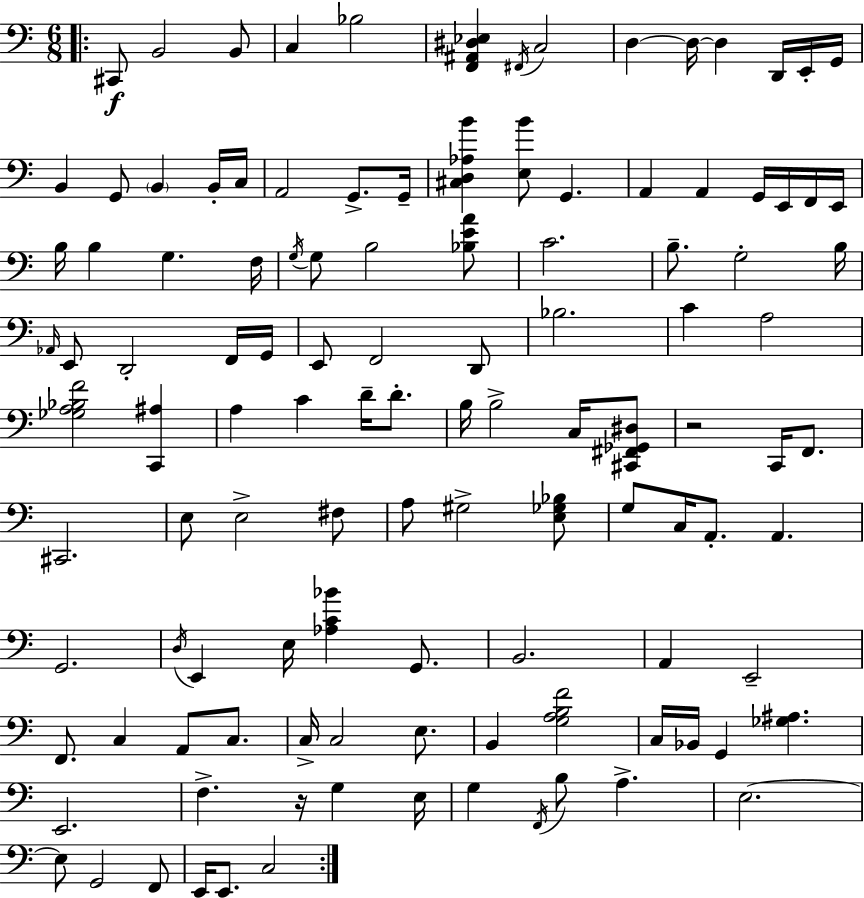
X:1
T:
M:6/8
L:1/8
K:Am clef=bass
|: !f!^C,, B,,4 B,, | C,2 _B,4 | [F,,^A,,^D,_E,]2 {/^F,,/2} C,4 | D,2- D,/2- D,2 D,,/2 .E,,/2 G,,/2 |
B,,2 G,, B,,2 .B,,/2 C,/2 | A,,4 !accent!G,,3/2 !tenuto!G,,/2 | [^C,D,_A,B]2 [E,B] G,,3 | A,,2 A,,2 G,,/2 E,,/2 F,,/2 E,,/2 |
B,/2 B,2 G,3 F,/2 | {/G,/2} G, B,4 [_B,EA] | C6 | !tenuto!B,3/2 .G,4 B,/2 |
{_A,,/2} E,, .D,,4 F,,/2 G,,/2 | E,, F,,4 D,, | _B,6 | C2 A,4 |
[_G,A,_B,F]4 [C,,^A,]2 | A,2 C2 !tenuto!D/2 .D3/2 | B,/2 !accent!B,4 C,/2 [^C,,^F,,_G,,^D,] | z4 C,,/2 F,,3/2 |
^C,,6 | E, !accent!E,4 ^F, | A, !accent!^G,4 [E,_G,_B,] | G, C,/2 .A,,3/2 A,,3 |
G,,6 | {/D,/2} E,,2 E,/2 [_A,C_B]2 G,,3/2 | B,,6 | A,,2 !tenuto!E,,4 |
F,,3/2 C,2 A,, C,3/2 | !accent!C,/2 C,4 E,3/2 | B,,2 [G,A,B,F]4 | C,/2 _B,,/2 G,,2 [_G,^A,]3 |
E,,6 | !accent!F,3 z/2 G,2 E,/2 | G,2 {/F,,/2} B, !accent!A,3 | E,6- |
E, G,,4 F,, | E,,/2 E,,3/2 C,4 :|